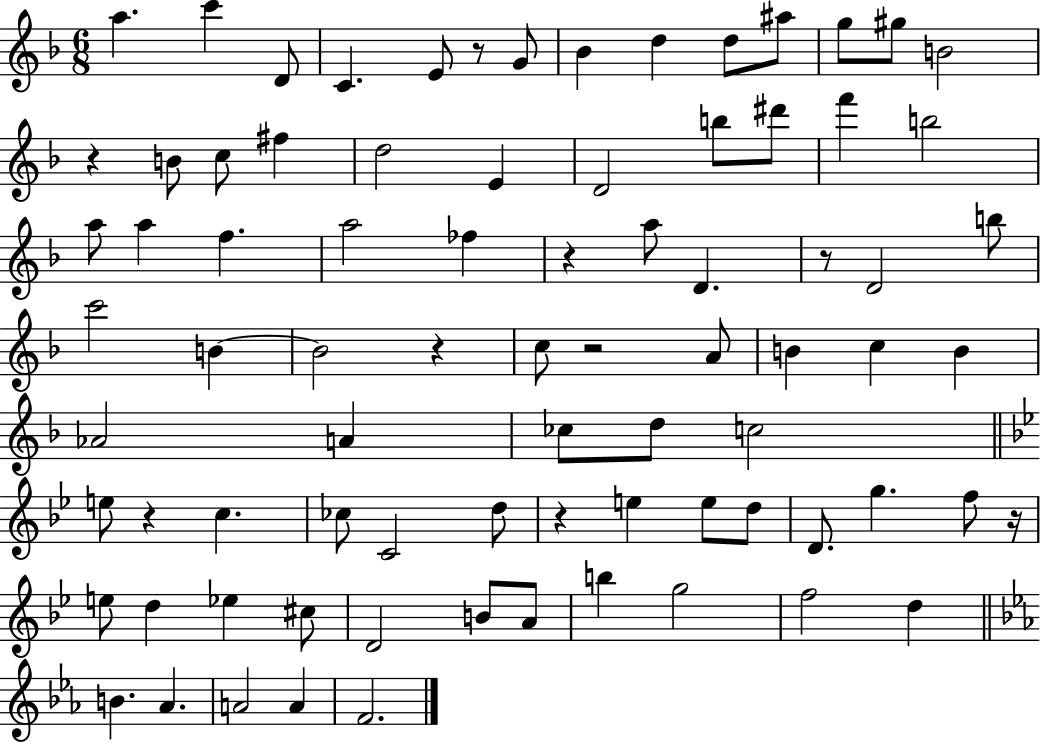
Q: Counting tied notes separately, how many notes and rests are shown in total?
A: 81